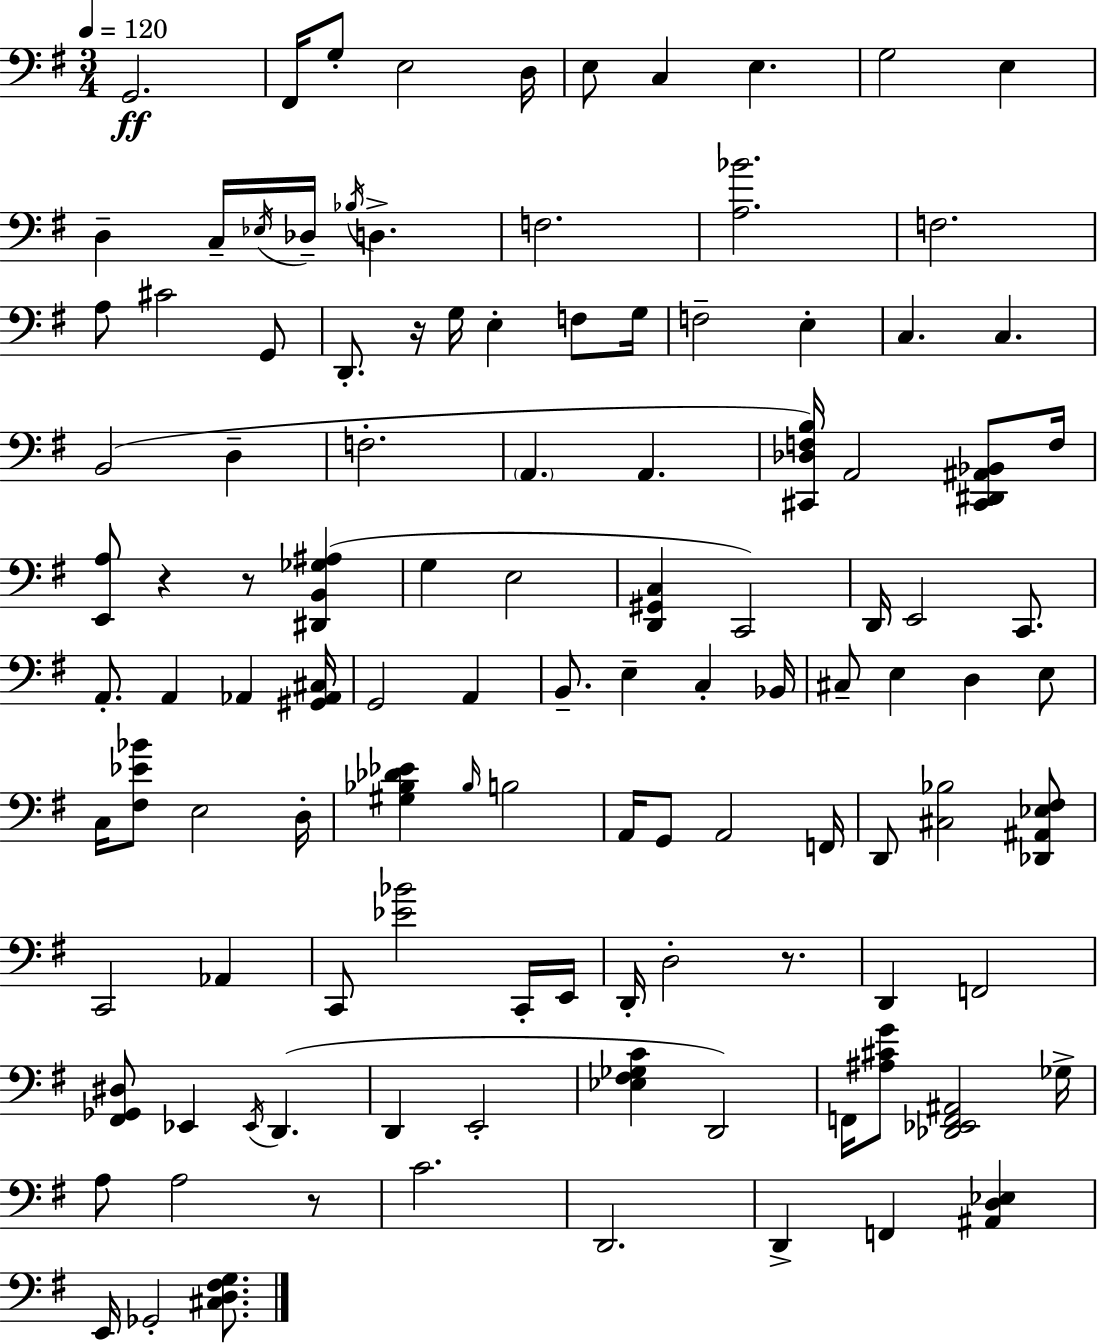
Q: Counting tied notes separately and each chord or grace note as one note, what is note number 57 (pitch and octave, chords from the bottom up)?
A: E3